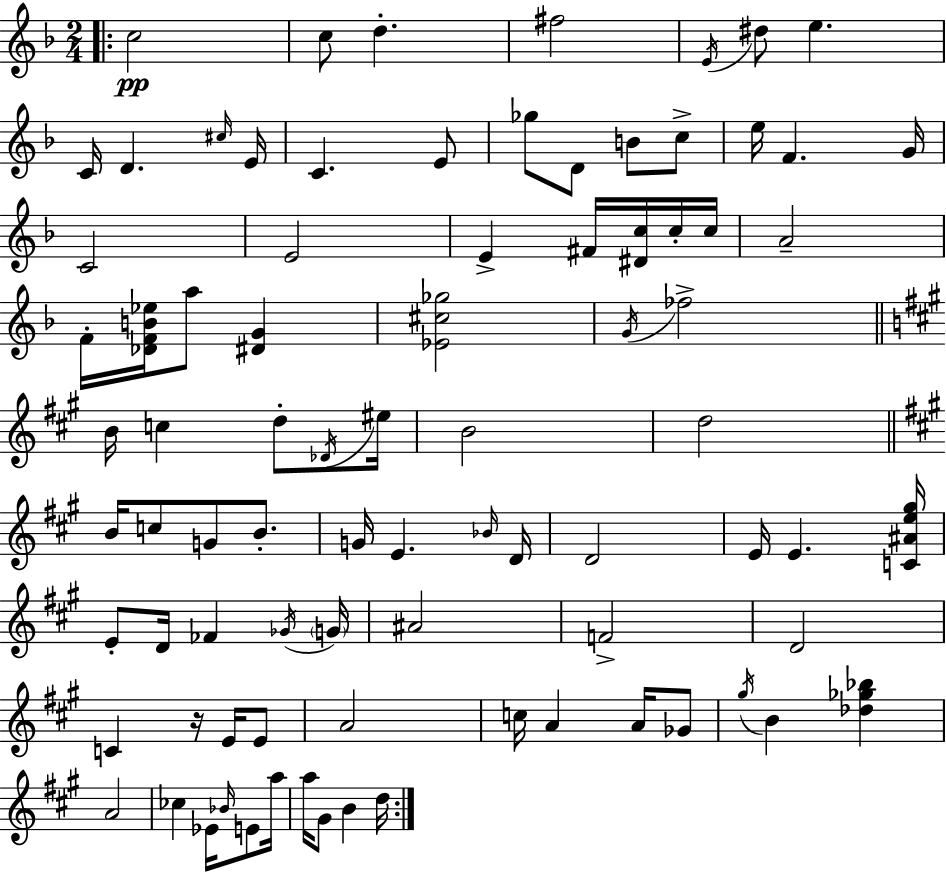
{
  \clef treble
  \numericTimeSignature
  \time 2/4
  \key d \minor
  \repeat volta 2 { \bar ".|:" c''2\pp | c''8 d''4.-. | fis''2 | \acciaccatura { e'16 } dis''8 e''4. | \break c'16 d'4. \grace { cis''16 } e'16 | c'4. e'8 | ges''8 d'8 b'8 c''8-> | e''16 f'4. g'16 | \break c'2 | e'2 | e'4-> fis'16 <dis' c''>16 c''16-. c''16 | a'2-- | \break f'16-. <des' f' b' ees''>16 a''8 <dis' g'>4 | <ees' cis'' ges''>2 | \acciaccatura { g'16 } fes''2-> | \bar "||" \break \key a \major b'16 c''4 d''8-. \acciaccatura { des'16 } eis''16 | b'2 | d''2 | \bar "||" \break \key a \major b'16 c''8 g'8 b'8.-. | g'16 e'4. \grace { bes'16 } d'16 | d'2 | e'16 e'4. <c' ais' e'' gis''>16 | \break e'8-. d'16 fes'4 \acciaccatura { ges'16 } \parenthesize g'16 | ais'2 | f'2-> | d'2 | \break c'4 r16 e'16 e'8 | a'2 | c''16 a'4 a'16 ges'8 | \acciaccatura { gis''16 } b'4 <des'' ges'' bes''>4 | \break a'2 | ces''4 ees'16 \grace { bes'16 } e'8 a''16 | a''16 gis'8 b'4 d''16 | }
}